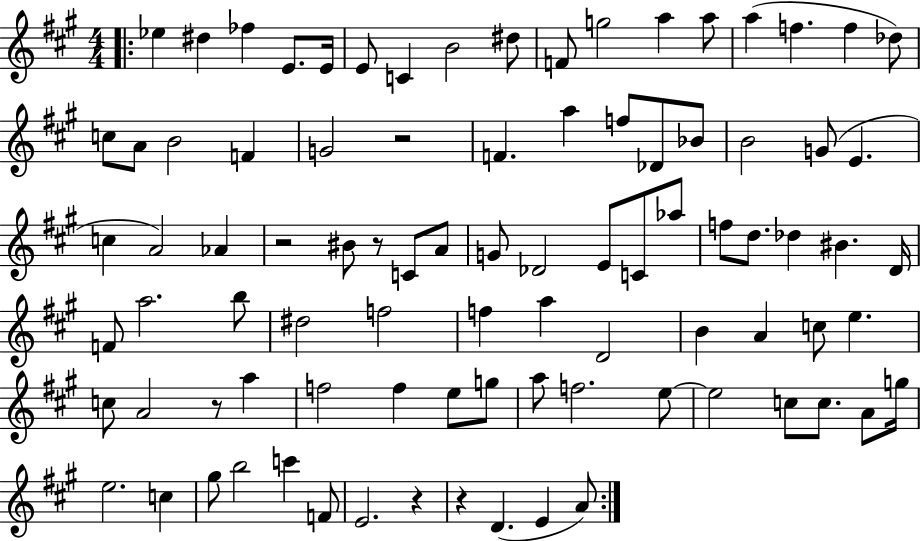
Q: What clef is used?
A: treble